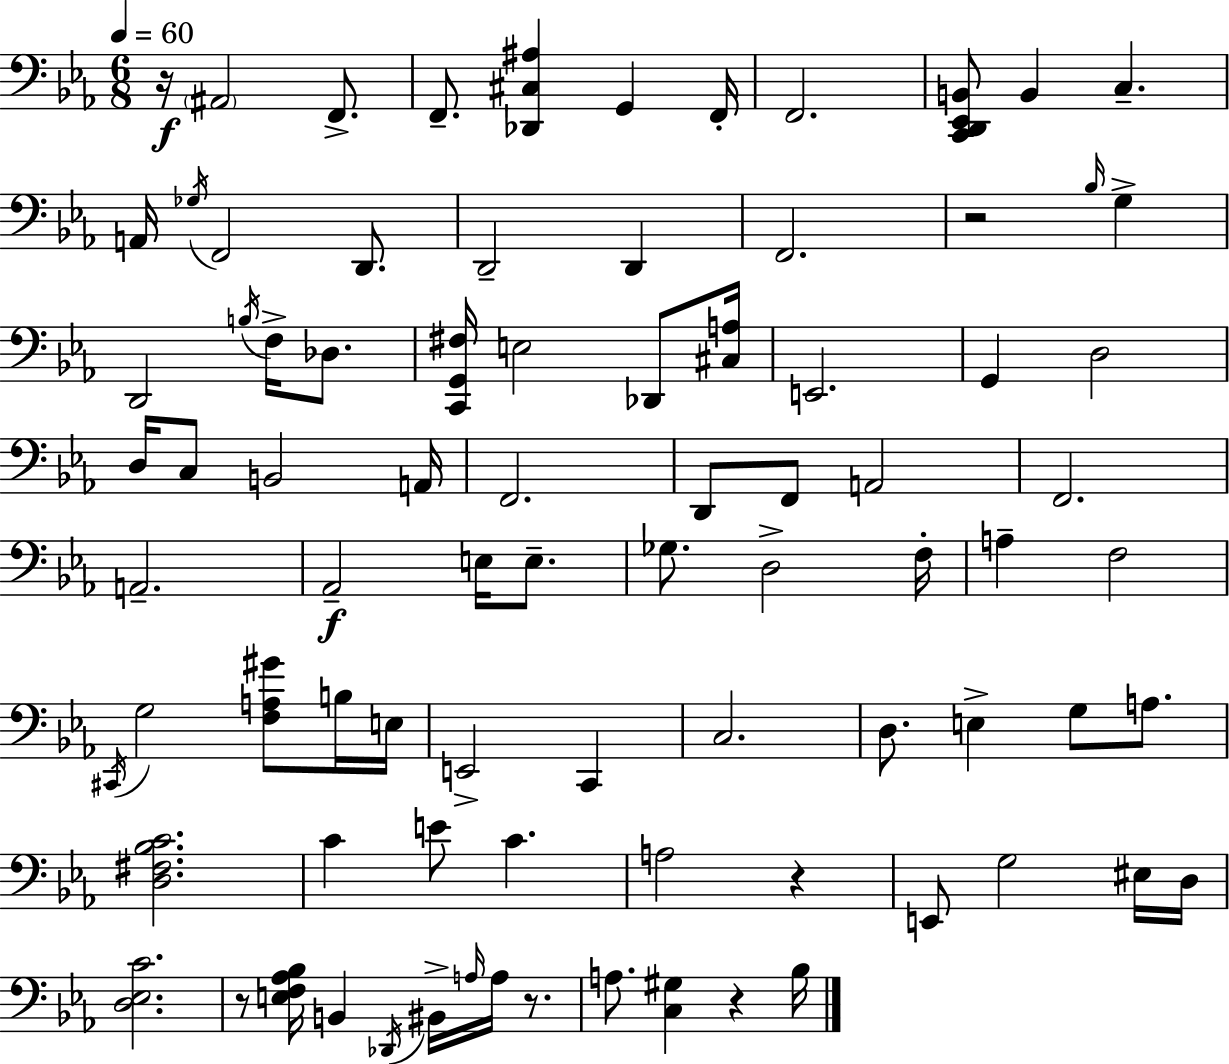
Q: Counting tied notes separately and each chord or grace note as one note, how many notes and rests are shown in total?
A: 85